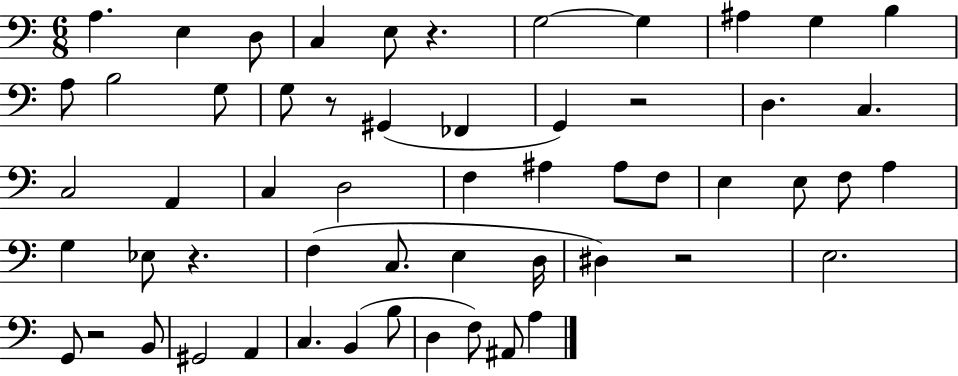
X:1
T:
M:6/8
L:1/8
K:C clef=bass
A,3 E,2 D, | C,2 E, z3 | G,4- G,2 | ^A,2 G,2 B,2 |
A, B,4 G, | G, z (^G,,2 _F,,2 | G,,2) z4 | D,3 C,3 |
C,4 A,,2 | C,2 D,4 | F,2 ^A,2 ^A, F, | E,2 E, F, A,2 |
G,2 _E, z3 | (F,2 C,3/2 E,2 D,/2 | ^D,2) z4 | E,6 |
G,, z4 B,, | ^G,,4 A,,2 | C,3 (B,,2 B, | D,2 F,) ^A,, =A,2 |]